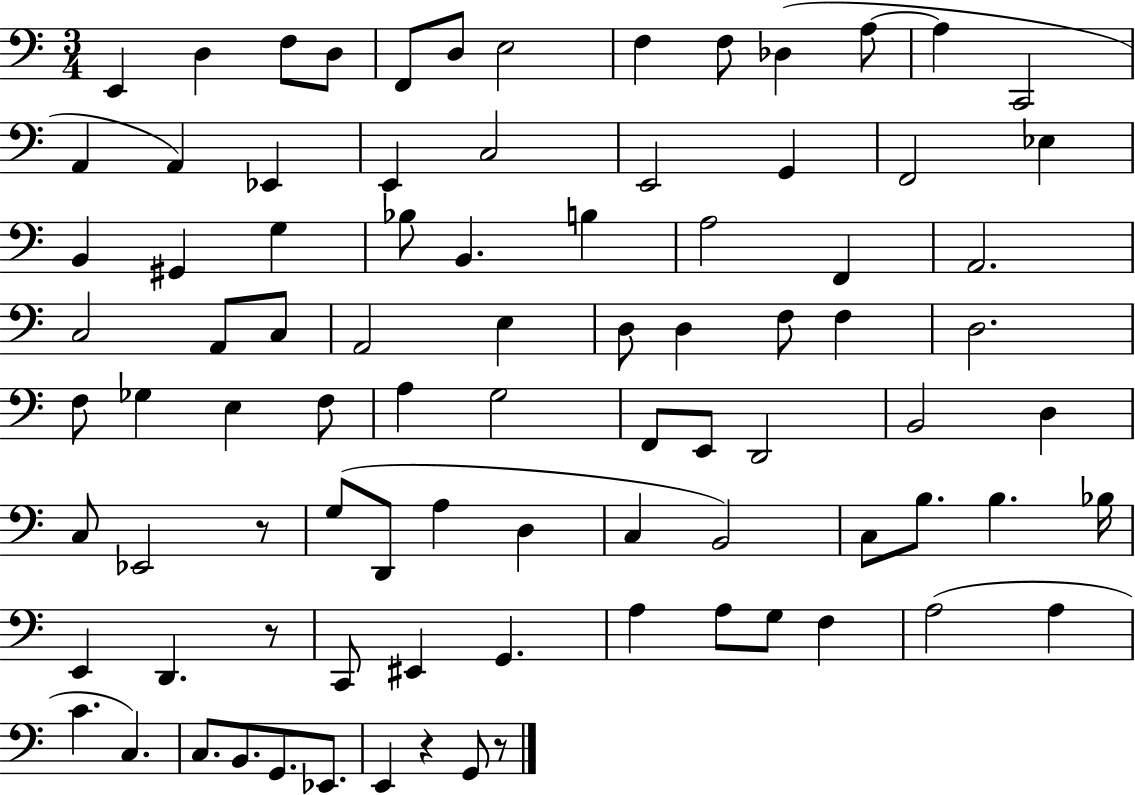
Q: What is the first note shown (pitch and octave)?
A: E2